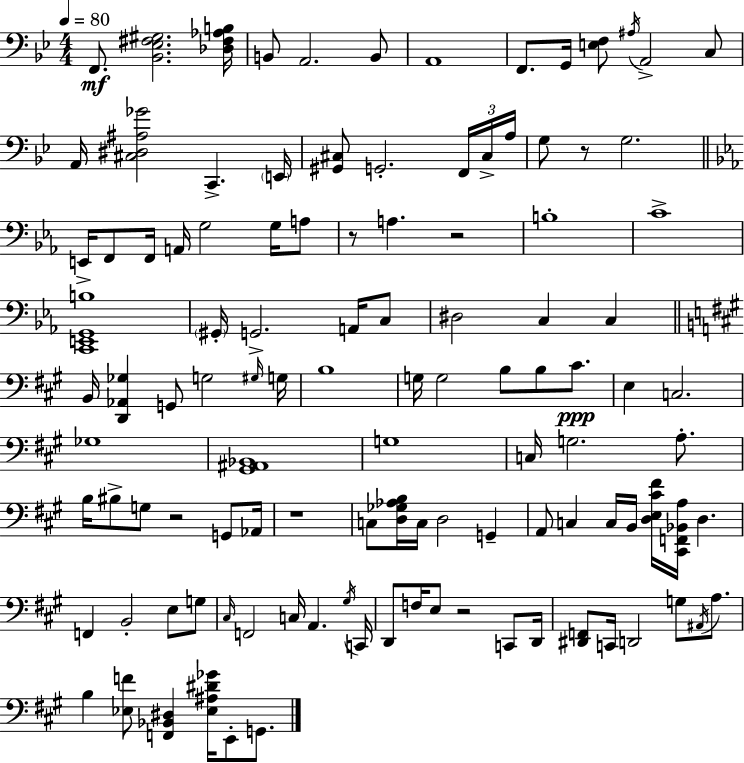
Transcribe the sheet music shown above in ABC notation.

X:1
T:
M:4/4
L:1/8
Q:1/4=80
K:Gm clef=bass
!mf!F,,3/2 [B,,E,^F,^G,]6 [_D,^F,_A,=B,]/2 | =B,, A,,6 =B,, | A,,8 | F,,3/2 G,,/2 [=E,F,] {/^A,/2} !accent!=A,,4 C, |
A,,/2 [^C,^D,^A,_G]4 !accent!=C,,3 =E,,/2 | [^G,,^C,] .=G,,6 (3F,,/2 !accent!^C,/2 A,/2 | G, z G,6 ||
K:Eb clef=bass
!accent!=E,,/2 F,, F,,/2 =A,,/2 G,4 G,/2 =A, | z =A,3 z4 | .=B,8 | !accent!C8 |
[C,,=E,,G,,=B,]8 | .^G,,/2 !accent!=G,,6 =A,,/2 C, | ^D,4 C,2 C,2 ||
K:A clef=bass
B,,/2 [D,,_A,,_G,]2 =G,, =G,4 {^G,/2} =G,/2 | B,8 | =G,/2 =G,4 B, B, !ppp!C3/2 | E,2 =C,6 |
_G,8 | [G,,^A,,_B,,]8 | =G,8 | =C,/2 =G,6 .A,3/2 |
B,/2 !accent!^B, =G, z4 =G,, _A,,/2 | z8 | =C, [D,_G,_A,B,]/2 =C,/2 D,4 !tenuto!=G,,2 | A,, =C,2 =C,/2 B,,/2 [D,E,^CF]/2 [^C,,=F,,_B,,A,]/2 D,3 |
=F,,2 .B,,4 E, =G, | {C,/2} =F,,4 =C,/2 A,,3 {/G,/2} =C,,/2 | D,, =F,/2 E, z4 =C,, D,,/2 | [^D,,=F,,] =C,,/2 =D,,4 =G, {/^A,,/2} =A,3/2 |
B,2 [_E,=F] [=F,,_B,,^D,]2 [_E,^A,^D_G]/2 .=E,, =G,,3/2 |]